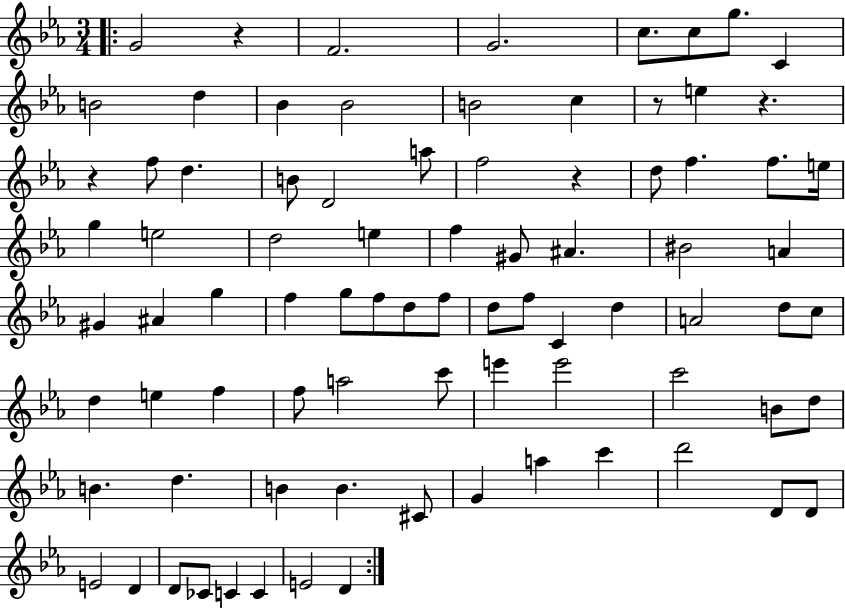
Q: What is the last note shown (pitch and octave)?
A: D4